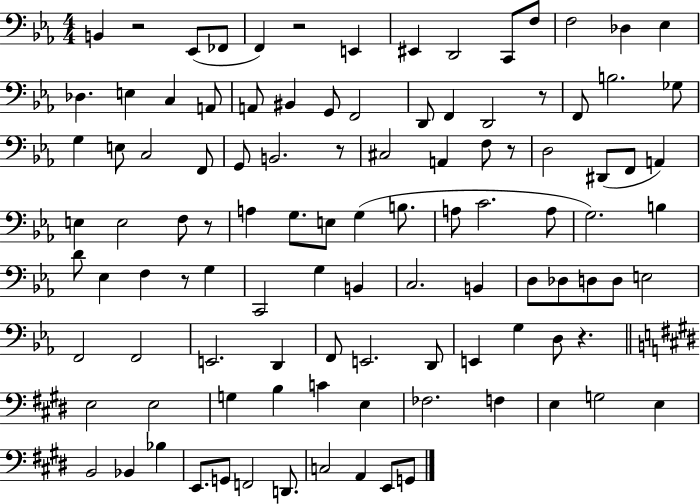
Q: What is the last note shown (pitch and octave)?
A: G2